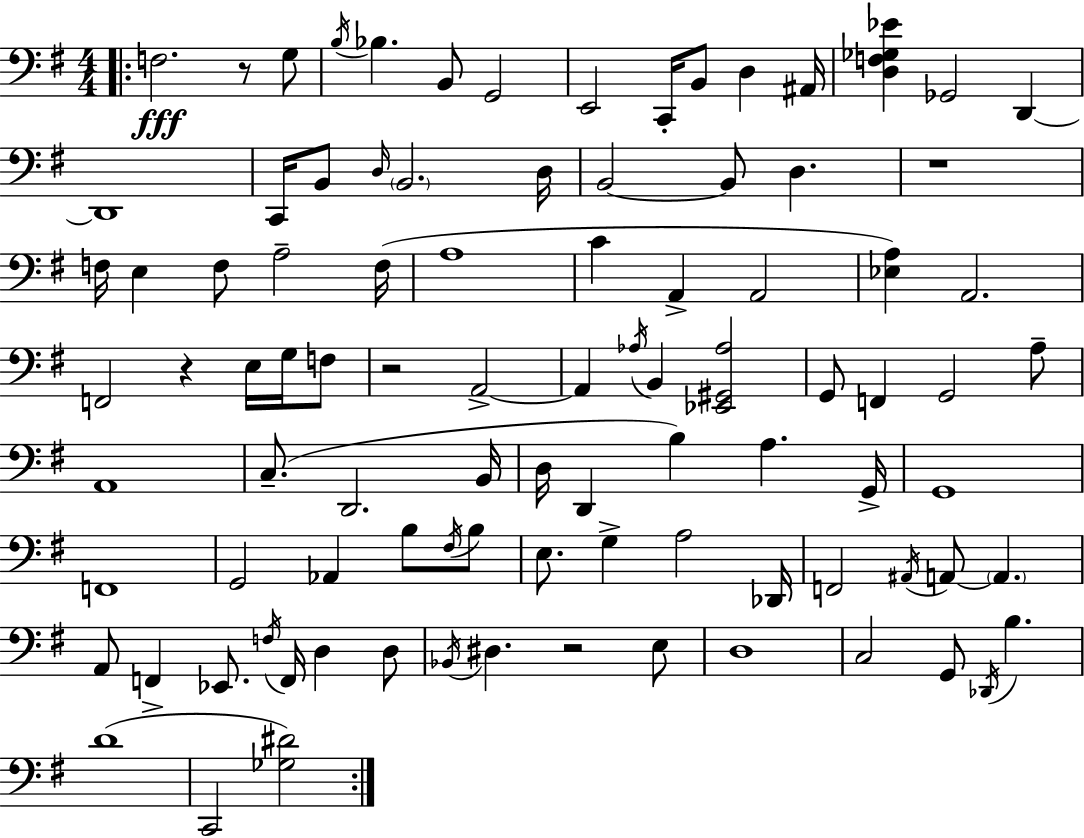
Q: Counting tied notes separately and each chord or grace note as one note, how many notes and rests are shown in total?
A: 94